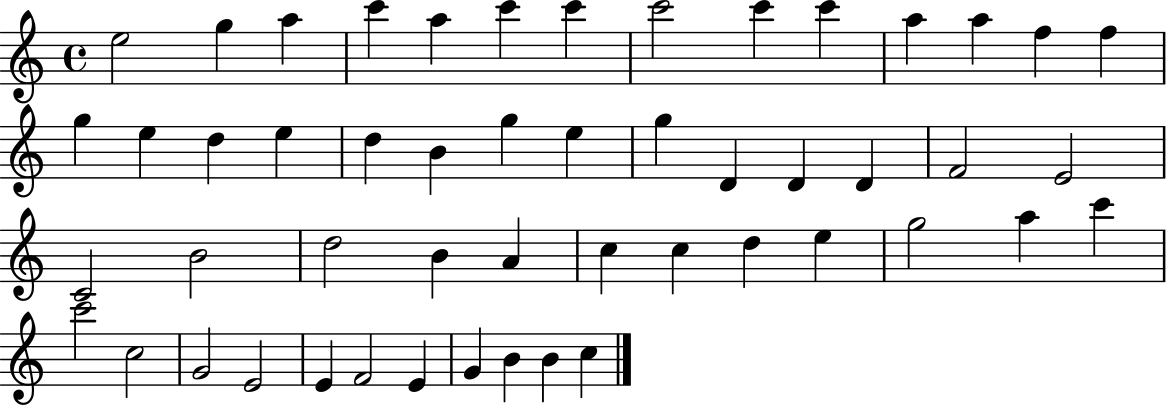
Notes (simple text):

E5/h G5/q A5/q C6/q A5/q C6/q C6/q C6/h C6/q C6/q A5/q A5/q F5/q F5/q G5/q E5/q D5/q E5/q D5/q B4/q G5/q E5/q G5/q D4/q D4/q D4/q F4/h E4/h C4/h B4/h D5/h B4/q A4/q C5/q C5/q D5/q E5/q G5/h A5/q C6/q C6/h C5/h G4/h E4/h E4/q F4/h E4/q G4/q B4/q B4/q C5/q